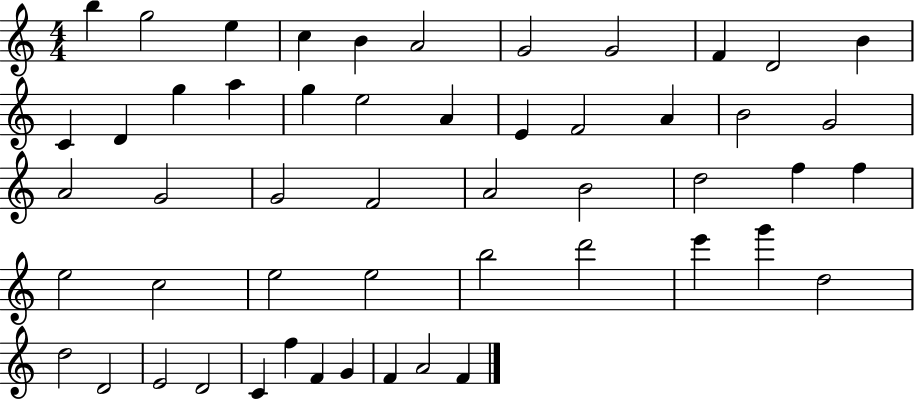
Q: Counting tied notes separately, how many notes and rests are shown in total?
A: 52